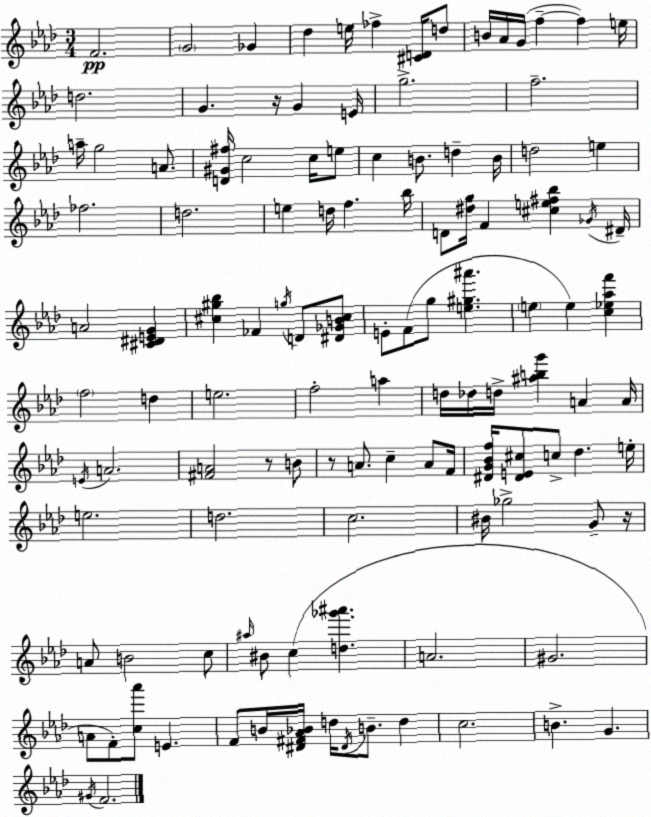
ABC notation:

X:1
T:
M:3/4
L:1/8
K:Ab
!pp!F6 | G4 _G2 | d2 =e/2 !accent!_f2 [^C=D]/2 =d | =B/2 A/2 (G/2 !tenuto!f2- f2) =e/2 |
=d6 | G3 z/2 G2 =E/2 | !accent!g6 | !tenuto!f6 |
!tenuto!=a/2 g4 =A3/2 | [=D^G^f]/2 c4 c/2 =e | c2 =B3/2 !tenuto!=d2 =B/2 | =d4 =e2 |
_f6 | =d6 | =e2 =d/2 f3 b/2 | =D [^dg]/2 F2 [^c=e^fb]2 {/_G/2} !tenuto!^D/2 |
=A4 [^C^D=EG]2 | [^c^gb]2 _F2 {/=g/2} =D [^D_G=B^c] | .=E (F g [=e^g^a']3 | =e2 =e2) [c_eaf']2 |
f4 =d2 | =e6 | .f4 =a2 | =d/2 _d/2 !accent!=d/2 [^a=bg']2 =A2 =A/2 |
{/=E/2} =A6 | [^F=A]4 z =B | z =A3/2 !tenuto!c2 =A F/2 | [^DGBf]/2 [^D=E^c] !accent!=c _d3 .=e/2 |
=e6 | =d6 | c6 | ^B/2 !accent!_g4 !tenuto!=G z/2 |
=A =B4 c | {^a/2} ^B (c2 [=d_g'^a']3 | =A6 | ^G6 |
=A .F) [c_a'] =E3 | F =B/2 [^D^FA_B]/2 =d/2 {/^D/2} !tenuto!=B3/2 =d2 | c6 | !accent!=B3 G3 |
{/^G/2} F6 |]